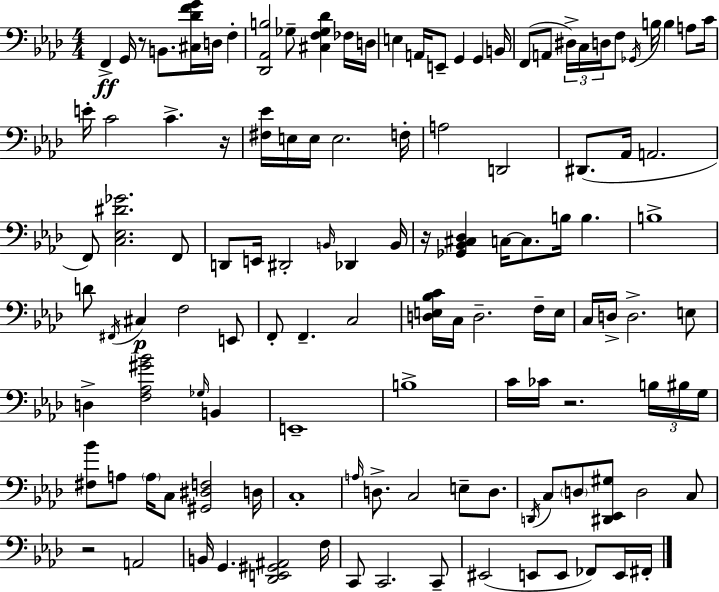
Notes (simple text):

F2/q G2/s R/e B2/e. [C#3,Db4,F4,G4]/s D3/s F3/q [Db2,Ab2,B3]/h Gb3/e [C#3,F3,Gb3,Db4]/q Fb3/s D3/s E3/q A2/s E2/e G2/q G2/q B2/s F2/e A2/e 3(D#3/s C3/s D3/s) F3/e {Gb2/s} B3/s B3/q A3/e C4/s E4/s C4/h C4/q. R/s [F#3,Eb4]/s E3/s E3/s E3/h. F3/s A3/h D2/h D#2/e. Ab2/s A2/h. F2/e [C3,Eb3,D#4,Gb4]/h. F2/e D2/e E2/s D#2/h {B2/s} Db2/q B2/s R/s [Gb2,Bb2,C#3,Db3]/q C3/s C3/e. B3/s B3/q. B3/w D4/e {F#2/s} C#3/q F3/h E2/e F2/e F2/q. C3/h [D3,E3,Bb3,C4]/s C3/s D3/h. F3/s E3/s C3/s D3/s D3/h. E3/e D3/q [F3,Ab3,G#4,Bb4]/h {Gb3/s} B2/q E2/w B3/w C4/s Cb4/s R/h. 3(B3/s B#3/s G3/s) [F#3,Bb4]/e A3/e A3/s C3/e [G#2,D#3,F3]/h D3/s C3/w {A3/s} D3/e. C3/h E3/e D3/e. {D2/s} C3/e D3/e [D#2,Eb2,G#3]/e D3/h C3/e R/h A2/h B2/s G2/q. [Db2,E2,G#2,A#2]/h F3/s C2/e C2/h. C2/e E#2/h E2/e E2/e Fb2/e E2/s F#2/s